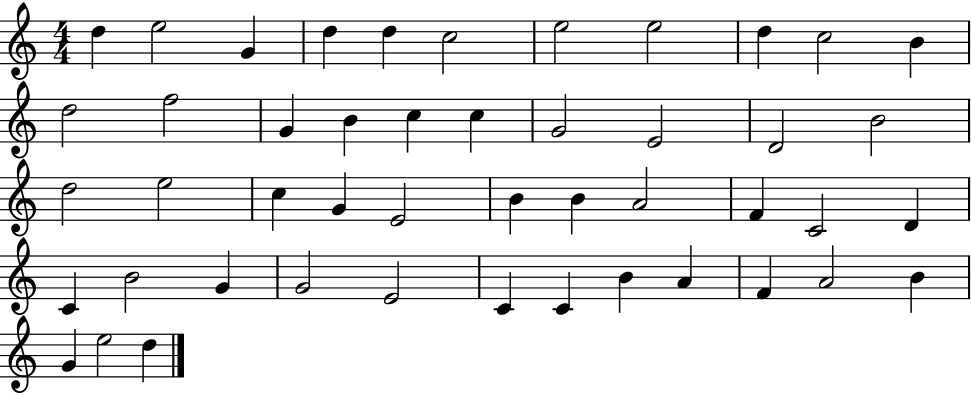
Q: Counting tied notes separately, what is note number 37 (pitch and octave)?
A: E4